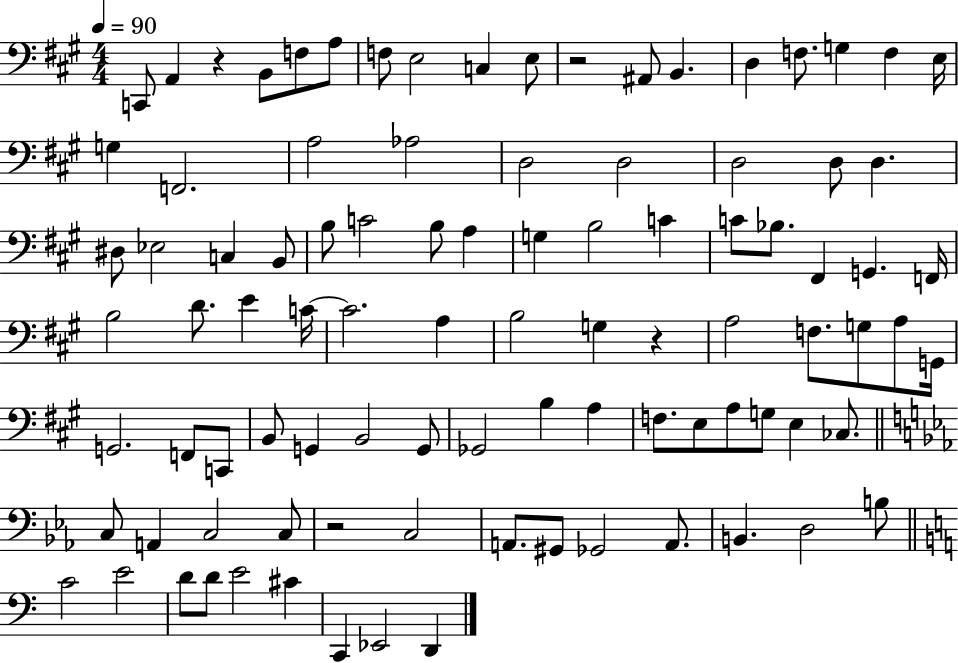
X:1
T:
M:4/4
L:1/8
Q:1/4=90
K:A clef=bass
=C,, A,,2 z2 B,, =F, A, | =F, E,4 =C,2 E, | z4 ^A,, B,,3 | D,2 =F,3/2 =G,2 =F,2 E,/2 |
=G,2 =F,,6 | A,4 _A,4 | D,4 D,4 | D,4 D, D,3 |
^D, _E,4 =C,2 B,, | B, =C4 B, A,2 | =G,2 B,4 =C2 | =C _B,3/2 F,,2 =G,,3 =F,,/2 |
B,4 D3/2 E2 =C/2- | =C6 A,2 | B,4 =G,2 z2 | A,4 =F,3/2 =G, A, =G,,/2 |
=G,,6 =F,, =C,, | B,, =G,,2 B,,4 =G,, | _G,,4 B,2 A,2 | =F,3/2 E, A, =G, E,2 _C,3/2 ||
K:Cm clef=bass
C, =A,,2 C,4 C, | z4 C,4 | =A,,3/2 ^G,, _G,,4 =A,,3/2 | =B,,3 D,4 =B, ||
K:C clef=bass
C4 E4 | D D E4 ^C2 | C,,2 _E,,4 D,,2 |]